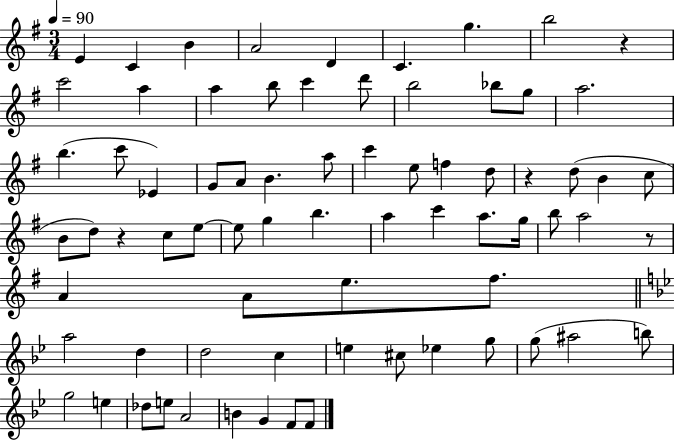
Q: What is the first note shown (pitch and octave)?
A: E4